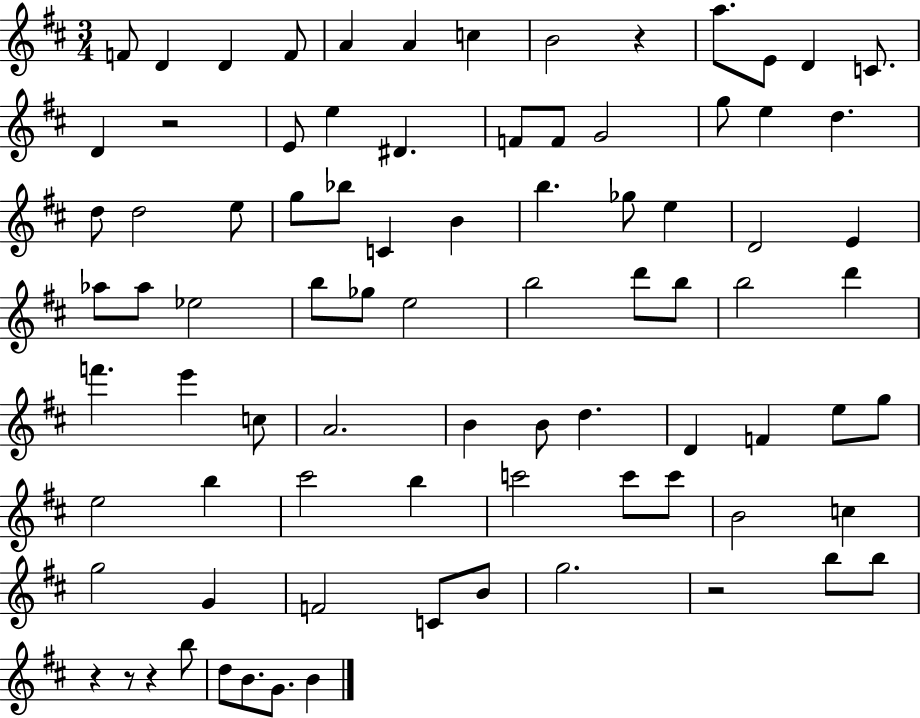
F4/e D4/q D4/q F4/e A4/q A4/q C5/q B4/h R/q A5/e. E4/e D4/q C4/e. D4/q R/h E4/e E5/q D#4/q. F4/e F4/e G4/h G5/e E5/q D5/q. D5/e D5/h E5/e G5/e Bb5/e C4/q B4/q B5/q. Gb5/e E5/q D4/h E4/q Ab5/e Ab5/e Eb5/h B5/e Gb5/e E5/h B5/h D6/e B5/e B5/h D6/q F6/q. E6/q C5/e A4/h. B4/q B4/e D5/q. D4/q F4/q E5/e G5/e E5/h B5/q C#6/h B5/q C6/h C6/e C6/e B4/h C5/q G5/h G4/q F4/h C4/e B4/e G5/h. R/h B5/e B5/e R/q R/e R/q B5/e D5/e B4/e. G4/e. B4/q